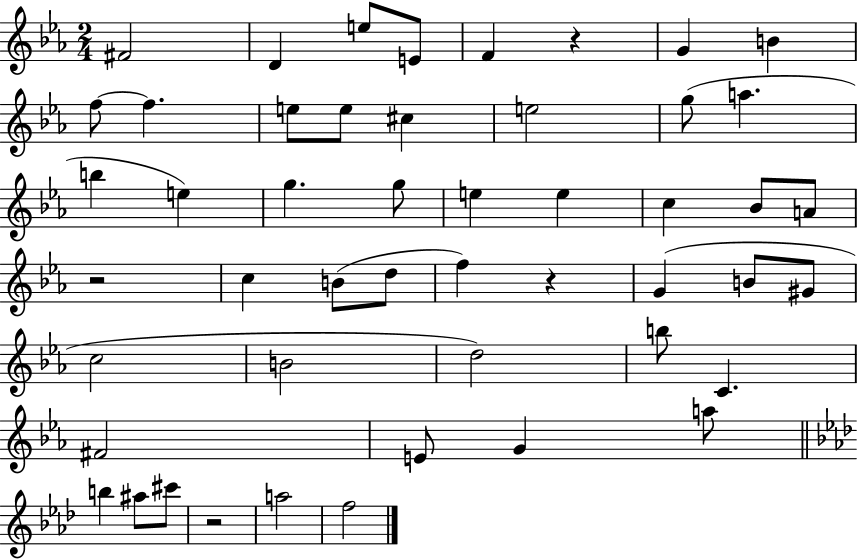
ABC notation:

X:1
T:
M:2/4
L:1/8
K:Eb
^F4 | D2 =e =E | F2 z2 | G2 =B2 |
f- f3 | =e =e ^c2 | =e4 | (g =a3 |
=b2 =e2) | g3 g | =e2 =e2 | c2 B =A |
z4 | c2 (=B d | f2) z2 | (G2 =B ^G |
c4 | =B4 | d4) | =b C3 |
^F4 | =E G2 =a ||
K:Ab
=b2 ^a ^c' | z4 | =a4 | f4 |]